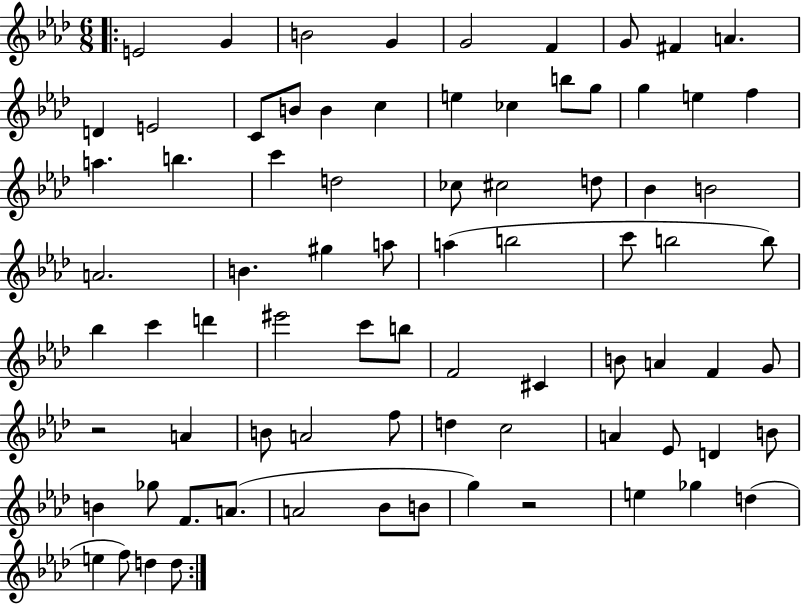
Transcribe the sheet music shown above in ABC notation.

X:1
T:
M:6/8
L:1/8
K:Ab
|: =E4 G2 | =B4 G2 | G4 F2 | G ^F2 =A3 |
=D2 =E4 | C =B =B2 c2 | =e2 _c2 =b g | g2 =e2 f2 |
=a3 =b3 | c'2 =d4 | _c ^c4 =d | B2 =B4 |
=A6 | =B3 ^g2 =a | (=a2 =b4 | c' =b4 =b) |
b2 c'2 =d'2 | ^e'4 c' =b | F4 ^C2 | =B =A2 F2 G |
z4 =A2 | =B =A4 f | =d2 c4 | =A2 E =D2 =B |
=B2 _g F3/2 (=A3/2 | =A4 B =B | g2) z4 | =e2 _g2 (=d2 |
=e2 f) =d2 =d :|